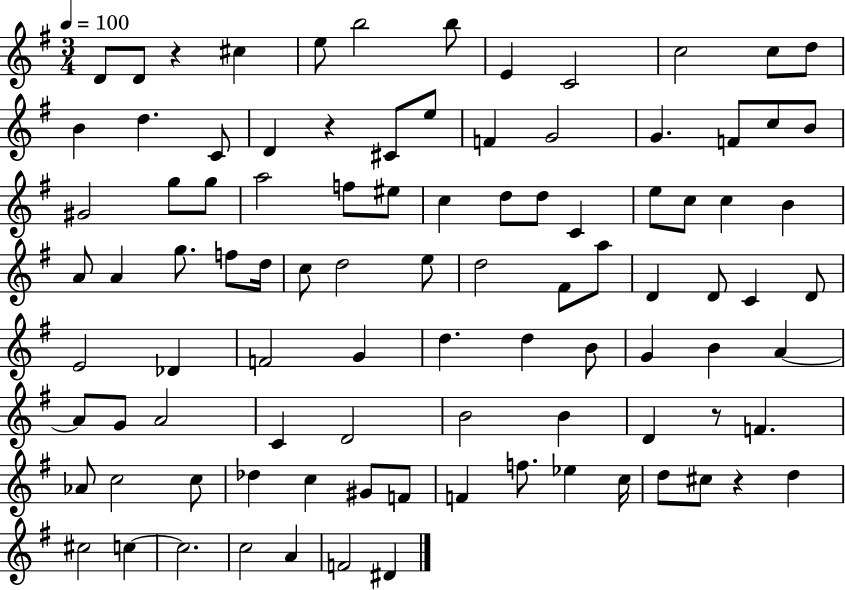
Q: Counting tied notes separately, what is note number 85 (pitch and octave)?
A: D5